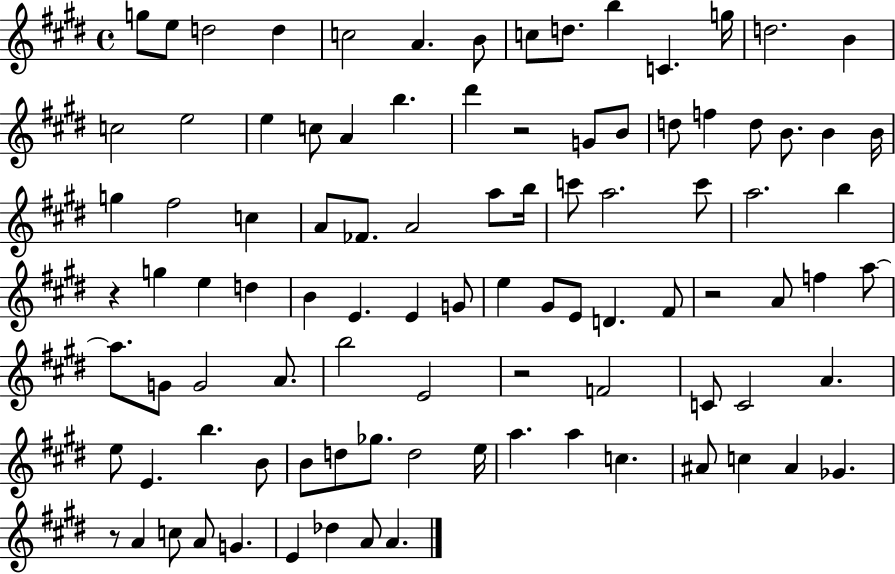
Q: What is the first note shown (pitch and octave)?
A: G5